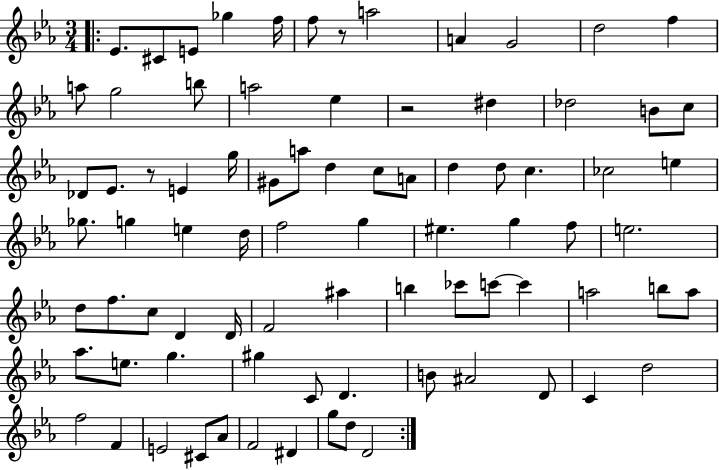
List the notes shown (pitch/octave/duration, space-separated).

Eb4/e. C#4/e E4/e Gb5/q F5/s F5/e R/e A5/h A4/q G4/h D5/h F5/q A5/e G5/h B5/e A5/h Eb5/q R/h D#5/q Db5/h B4/e C5/e Db4/e Eb4/e. R/e E4/q G5/s G#4/e A5/e D5/q C5/e A4/e D5/q D5/e C5/q. Cb5/h E5/q Gb5/e. G5/q E5/q D5/s F5/h G5/q E#5/q. G5/q F5/e E5/h. D5/e F5/e. C5/e D4/q D4/s F4/h A#5/q B5/q Cb6/e C6/e C6/q A5/h B5/e A5/e Ab5/e. E5/e. G5/q. G#5/q C4/e D4/q. B4/e A#4/h D4/e C4/q D5/h F5/h F4/q E4/h C#4/e Ab4/e F4/h D#4/q G5/e D5/e D4/h